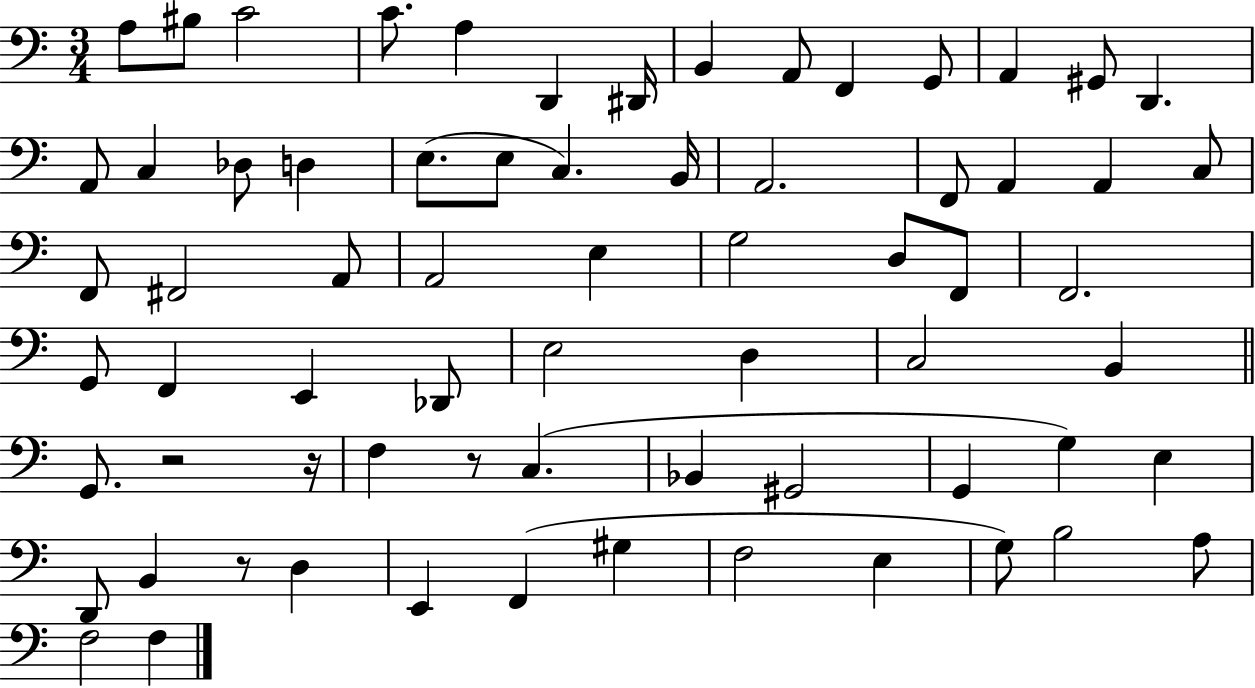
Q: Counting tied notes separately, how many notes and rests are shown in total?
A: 69